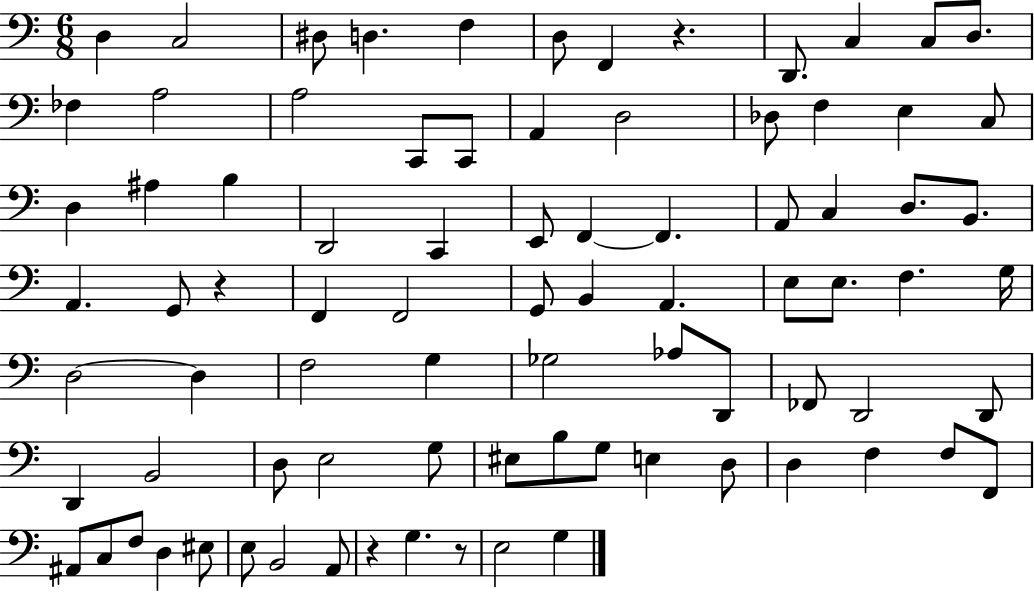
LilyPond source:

{
  \clef bass
  \numericTimeSignature
  \time 6/8
  \key c \major
  d4 c2 | dis8 d4. f4 | d8 f,4 r4. | d,8. c4 c8 d8. | \break fes4 a2 | a2 c,8 c,8 | a,4 d2 | des8 f4 e4 c8 | \break d4 ais4 b4 | d,2 c,4 | e,8 f,4~ f,4. | a,8 c4 d8. b,8. | \break a,4. g,8 r4 | f,4 f,2 | g,8 b,4 a,4. | e8 e8. f4. g16 | \break d2~ d4 | f2 g4 | ges2 aes8 d,8 | fes,8 d,2 d,8 | \break d,4 b,2 | d8 e2 g8 | eis8 b8 g8 e4 d8 | d4 f4 f8 f,8 | \break ais,8 c8 f8 d4 eis8 | e8 b,2 a,8 | r4 g4. r8 | e2 g4 | \break \bar "|."
}